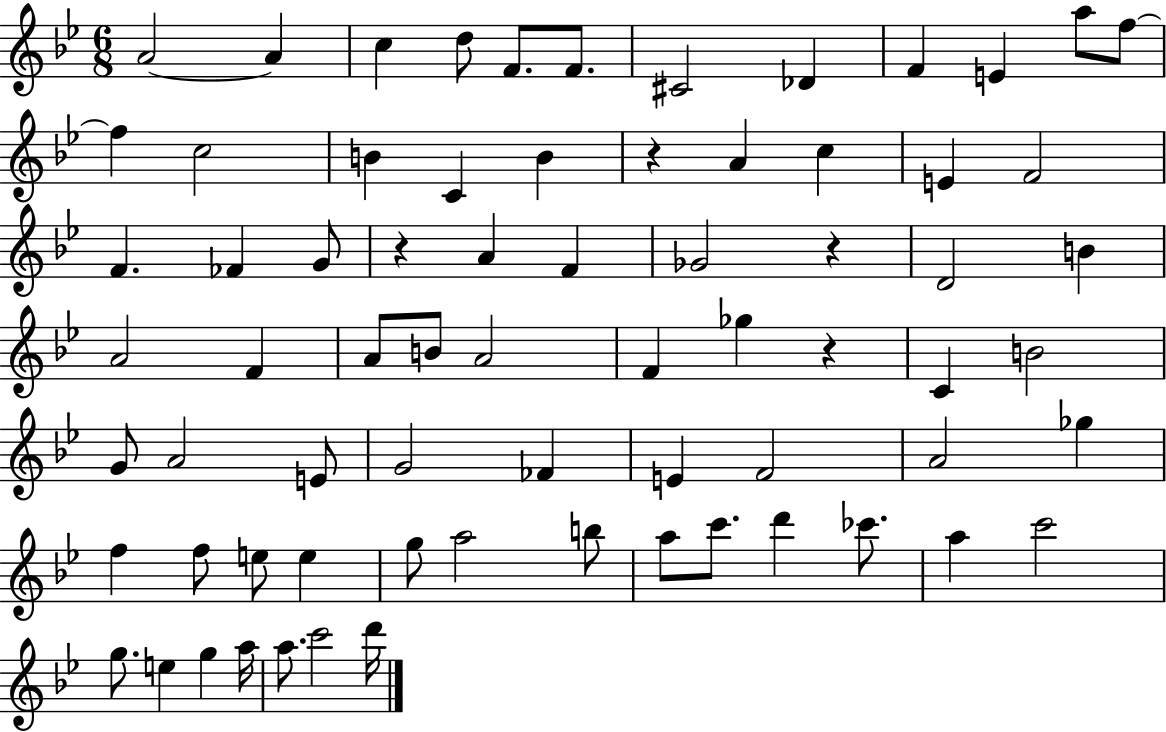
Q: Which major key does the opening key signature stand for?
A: Bb major